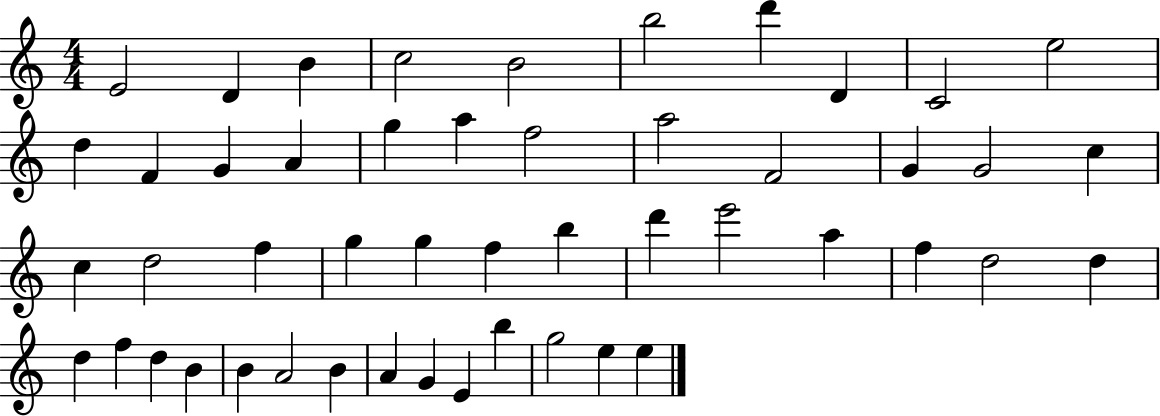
E4/h D4/q B4/q C5/h B4/h B5/h D6/q D4/q C4/h E5/h D5/q F4/q G4/q A4/q G5/q A5/q F5/h A5/h F4/h G4/q G4/h C5/q C5/q D5/h F5/q G5/q G5/q F5/q B5/q D6/q E6/h A5/q F5/q D5/h D5/q D5/q F5/q D5/q B4/q B4/q A4/h B4/q A4/q G4/q E4/q B5/q G5/h E5/q E5/q